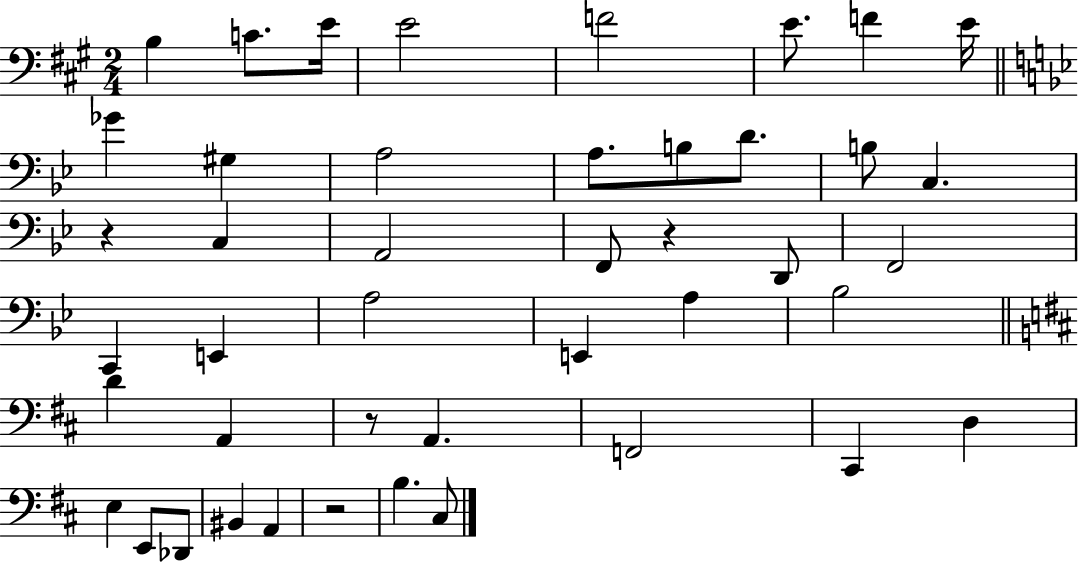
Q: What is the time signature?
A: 2/4